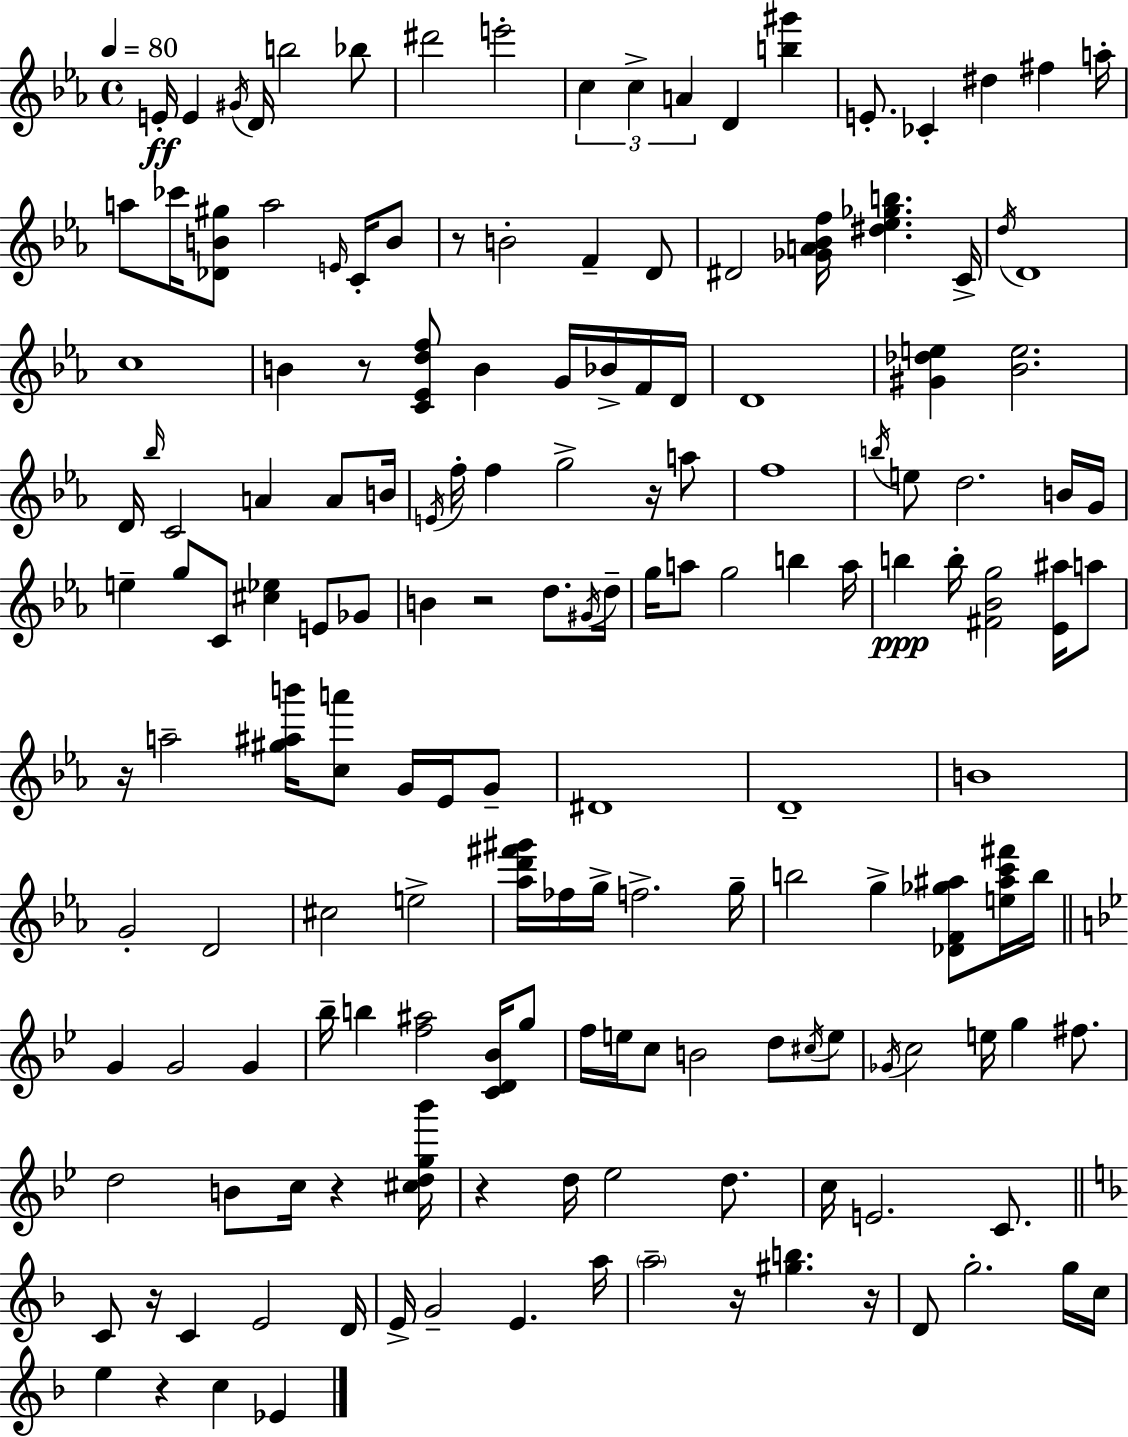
E4/s E4/q {G#4/s} D4/s B5/h Bb5/e D#6/h E6/h 3(C5/q C5/q A4/q) D4/q [B5,G#6]/q E4/e. Cb4/q D#5/q F#5/q A5/s A5/e Cb6/s [Db4,B4,G#5]/e A5/h {E4/s} C4/s B4/e R/e B4/h F4/q D4/e D#4/h [Gb4,A4,Bb4,F5]/s [D#5,Eb5,Gb5,B5]/q. C4/s {D5/s} D4/w C5/w B4/q R/e [C4,Eb4,D5,F5]/e B4/q G4/s Bb4/s F4/s D4/s D4/w [G#4,Db5,E5]/q [Bb4,E5]/h. D4/s {Bb5/s} C4/h A4/q A4/e B4/s {E4/s} F5/s F5/q G5/h R/s A5/e F5/w {B5/s} E5/e D5/h. B4/s G4/s E5/q G5/e C4/e [C#5,Eb5]/q E4/e Gb4/e B4/q R/h D5/e. {G#4/s} D5/s G5/s A5/e G5/h B5/q A5/s B5/q B5/s [F#4,Bb4,G5]/h [Eb4,A#5]/s A5/e R/s A5/h [G#5,A#5,B6]/s [C5,A6]/e G4/s Eb4/s G4/e D#4/w D4/w B4/w G4/h D4/h C#5/h E5/h [Ab5,D6,F#6,G#6]/s Fb5/s G5/s F5/h. G5/s B5/h G5/q [Db4,F4,Gb5,A#5]/e [E5,A#5,C6,F#6]/s B5/s G4/q G4/h G4/q Bb5/s B5/q [F5,A#5]/h [C4,D4,Bb4]/s G5/e F5/s E5/s C5/e B4/h D5/e {C#5/s} E5/e {Gb4/s} C5/h E5/s G5/q F#5/e. D5/h B4/e C5/s R/q [C#5,D5,G5,Bb6]/s R/q D5/s Eb5/h D5/e. C5/s E4/h. C4/e. C4/e R/s C4/q E4/h D4/s E4/s G4/h E4/q. A5/s A5/h R/s [G#5,B5]/q. R/s D4/e G5/h. G5/s C5/s E5/q R/q C5/q Eb4/q